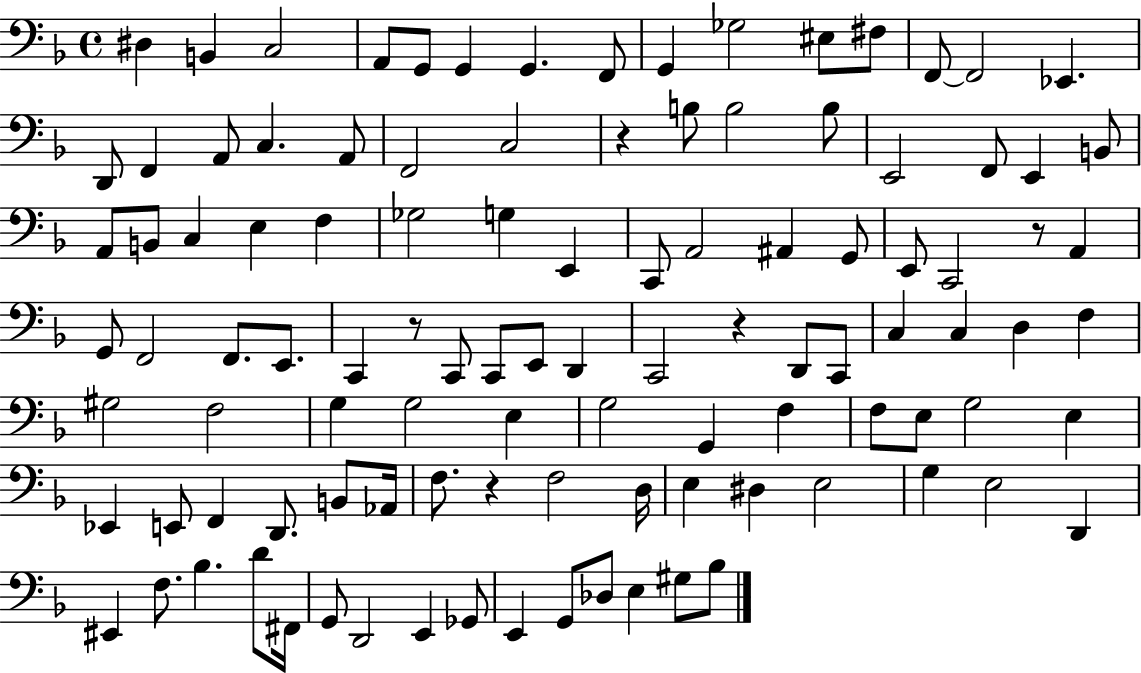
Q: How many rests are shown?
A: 5